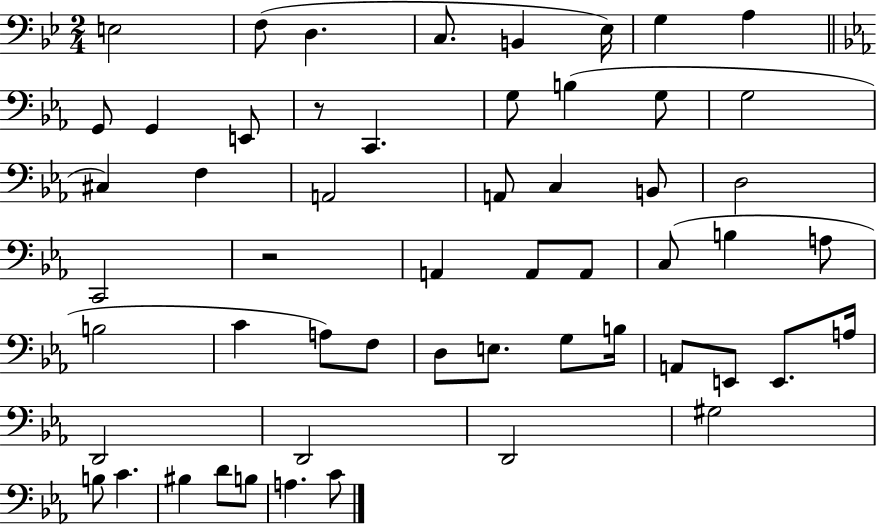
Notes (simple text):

E3/h F3/e D3/q. C3/e. B2/q Eb3/s G3/q A3/q G2/e G2/q E2/e R/e C2/q. G3/e B3/q G3/e G3/h C#3/q F3/q A2/h A2/e C3/q B2/e D3/h C2/h R/h A2/q A2/e A2/e C3/e B3/q A3/e B3/h C4/q A3/e F3/e D3/e E3/e. G3/e B3/s A2/e E2/e E2/e. A3/s D2/h D2/h D2/h G#3/h B3/e C4/q. B#3/q D4/e B3/e A3/q. C4/e